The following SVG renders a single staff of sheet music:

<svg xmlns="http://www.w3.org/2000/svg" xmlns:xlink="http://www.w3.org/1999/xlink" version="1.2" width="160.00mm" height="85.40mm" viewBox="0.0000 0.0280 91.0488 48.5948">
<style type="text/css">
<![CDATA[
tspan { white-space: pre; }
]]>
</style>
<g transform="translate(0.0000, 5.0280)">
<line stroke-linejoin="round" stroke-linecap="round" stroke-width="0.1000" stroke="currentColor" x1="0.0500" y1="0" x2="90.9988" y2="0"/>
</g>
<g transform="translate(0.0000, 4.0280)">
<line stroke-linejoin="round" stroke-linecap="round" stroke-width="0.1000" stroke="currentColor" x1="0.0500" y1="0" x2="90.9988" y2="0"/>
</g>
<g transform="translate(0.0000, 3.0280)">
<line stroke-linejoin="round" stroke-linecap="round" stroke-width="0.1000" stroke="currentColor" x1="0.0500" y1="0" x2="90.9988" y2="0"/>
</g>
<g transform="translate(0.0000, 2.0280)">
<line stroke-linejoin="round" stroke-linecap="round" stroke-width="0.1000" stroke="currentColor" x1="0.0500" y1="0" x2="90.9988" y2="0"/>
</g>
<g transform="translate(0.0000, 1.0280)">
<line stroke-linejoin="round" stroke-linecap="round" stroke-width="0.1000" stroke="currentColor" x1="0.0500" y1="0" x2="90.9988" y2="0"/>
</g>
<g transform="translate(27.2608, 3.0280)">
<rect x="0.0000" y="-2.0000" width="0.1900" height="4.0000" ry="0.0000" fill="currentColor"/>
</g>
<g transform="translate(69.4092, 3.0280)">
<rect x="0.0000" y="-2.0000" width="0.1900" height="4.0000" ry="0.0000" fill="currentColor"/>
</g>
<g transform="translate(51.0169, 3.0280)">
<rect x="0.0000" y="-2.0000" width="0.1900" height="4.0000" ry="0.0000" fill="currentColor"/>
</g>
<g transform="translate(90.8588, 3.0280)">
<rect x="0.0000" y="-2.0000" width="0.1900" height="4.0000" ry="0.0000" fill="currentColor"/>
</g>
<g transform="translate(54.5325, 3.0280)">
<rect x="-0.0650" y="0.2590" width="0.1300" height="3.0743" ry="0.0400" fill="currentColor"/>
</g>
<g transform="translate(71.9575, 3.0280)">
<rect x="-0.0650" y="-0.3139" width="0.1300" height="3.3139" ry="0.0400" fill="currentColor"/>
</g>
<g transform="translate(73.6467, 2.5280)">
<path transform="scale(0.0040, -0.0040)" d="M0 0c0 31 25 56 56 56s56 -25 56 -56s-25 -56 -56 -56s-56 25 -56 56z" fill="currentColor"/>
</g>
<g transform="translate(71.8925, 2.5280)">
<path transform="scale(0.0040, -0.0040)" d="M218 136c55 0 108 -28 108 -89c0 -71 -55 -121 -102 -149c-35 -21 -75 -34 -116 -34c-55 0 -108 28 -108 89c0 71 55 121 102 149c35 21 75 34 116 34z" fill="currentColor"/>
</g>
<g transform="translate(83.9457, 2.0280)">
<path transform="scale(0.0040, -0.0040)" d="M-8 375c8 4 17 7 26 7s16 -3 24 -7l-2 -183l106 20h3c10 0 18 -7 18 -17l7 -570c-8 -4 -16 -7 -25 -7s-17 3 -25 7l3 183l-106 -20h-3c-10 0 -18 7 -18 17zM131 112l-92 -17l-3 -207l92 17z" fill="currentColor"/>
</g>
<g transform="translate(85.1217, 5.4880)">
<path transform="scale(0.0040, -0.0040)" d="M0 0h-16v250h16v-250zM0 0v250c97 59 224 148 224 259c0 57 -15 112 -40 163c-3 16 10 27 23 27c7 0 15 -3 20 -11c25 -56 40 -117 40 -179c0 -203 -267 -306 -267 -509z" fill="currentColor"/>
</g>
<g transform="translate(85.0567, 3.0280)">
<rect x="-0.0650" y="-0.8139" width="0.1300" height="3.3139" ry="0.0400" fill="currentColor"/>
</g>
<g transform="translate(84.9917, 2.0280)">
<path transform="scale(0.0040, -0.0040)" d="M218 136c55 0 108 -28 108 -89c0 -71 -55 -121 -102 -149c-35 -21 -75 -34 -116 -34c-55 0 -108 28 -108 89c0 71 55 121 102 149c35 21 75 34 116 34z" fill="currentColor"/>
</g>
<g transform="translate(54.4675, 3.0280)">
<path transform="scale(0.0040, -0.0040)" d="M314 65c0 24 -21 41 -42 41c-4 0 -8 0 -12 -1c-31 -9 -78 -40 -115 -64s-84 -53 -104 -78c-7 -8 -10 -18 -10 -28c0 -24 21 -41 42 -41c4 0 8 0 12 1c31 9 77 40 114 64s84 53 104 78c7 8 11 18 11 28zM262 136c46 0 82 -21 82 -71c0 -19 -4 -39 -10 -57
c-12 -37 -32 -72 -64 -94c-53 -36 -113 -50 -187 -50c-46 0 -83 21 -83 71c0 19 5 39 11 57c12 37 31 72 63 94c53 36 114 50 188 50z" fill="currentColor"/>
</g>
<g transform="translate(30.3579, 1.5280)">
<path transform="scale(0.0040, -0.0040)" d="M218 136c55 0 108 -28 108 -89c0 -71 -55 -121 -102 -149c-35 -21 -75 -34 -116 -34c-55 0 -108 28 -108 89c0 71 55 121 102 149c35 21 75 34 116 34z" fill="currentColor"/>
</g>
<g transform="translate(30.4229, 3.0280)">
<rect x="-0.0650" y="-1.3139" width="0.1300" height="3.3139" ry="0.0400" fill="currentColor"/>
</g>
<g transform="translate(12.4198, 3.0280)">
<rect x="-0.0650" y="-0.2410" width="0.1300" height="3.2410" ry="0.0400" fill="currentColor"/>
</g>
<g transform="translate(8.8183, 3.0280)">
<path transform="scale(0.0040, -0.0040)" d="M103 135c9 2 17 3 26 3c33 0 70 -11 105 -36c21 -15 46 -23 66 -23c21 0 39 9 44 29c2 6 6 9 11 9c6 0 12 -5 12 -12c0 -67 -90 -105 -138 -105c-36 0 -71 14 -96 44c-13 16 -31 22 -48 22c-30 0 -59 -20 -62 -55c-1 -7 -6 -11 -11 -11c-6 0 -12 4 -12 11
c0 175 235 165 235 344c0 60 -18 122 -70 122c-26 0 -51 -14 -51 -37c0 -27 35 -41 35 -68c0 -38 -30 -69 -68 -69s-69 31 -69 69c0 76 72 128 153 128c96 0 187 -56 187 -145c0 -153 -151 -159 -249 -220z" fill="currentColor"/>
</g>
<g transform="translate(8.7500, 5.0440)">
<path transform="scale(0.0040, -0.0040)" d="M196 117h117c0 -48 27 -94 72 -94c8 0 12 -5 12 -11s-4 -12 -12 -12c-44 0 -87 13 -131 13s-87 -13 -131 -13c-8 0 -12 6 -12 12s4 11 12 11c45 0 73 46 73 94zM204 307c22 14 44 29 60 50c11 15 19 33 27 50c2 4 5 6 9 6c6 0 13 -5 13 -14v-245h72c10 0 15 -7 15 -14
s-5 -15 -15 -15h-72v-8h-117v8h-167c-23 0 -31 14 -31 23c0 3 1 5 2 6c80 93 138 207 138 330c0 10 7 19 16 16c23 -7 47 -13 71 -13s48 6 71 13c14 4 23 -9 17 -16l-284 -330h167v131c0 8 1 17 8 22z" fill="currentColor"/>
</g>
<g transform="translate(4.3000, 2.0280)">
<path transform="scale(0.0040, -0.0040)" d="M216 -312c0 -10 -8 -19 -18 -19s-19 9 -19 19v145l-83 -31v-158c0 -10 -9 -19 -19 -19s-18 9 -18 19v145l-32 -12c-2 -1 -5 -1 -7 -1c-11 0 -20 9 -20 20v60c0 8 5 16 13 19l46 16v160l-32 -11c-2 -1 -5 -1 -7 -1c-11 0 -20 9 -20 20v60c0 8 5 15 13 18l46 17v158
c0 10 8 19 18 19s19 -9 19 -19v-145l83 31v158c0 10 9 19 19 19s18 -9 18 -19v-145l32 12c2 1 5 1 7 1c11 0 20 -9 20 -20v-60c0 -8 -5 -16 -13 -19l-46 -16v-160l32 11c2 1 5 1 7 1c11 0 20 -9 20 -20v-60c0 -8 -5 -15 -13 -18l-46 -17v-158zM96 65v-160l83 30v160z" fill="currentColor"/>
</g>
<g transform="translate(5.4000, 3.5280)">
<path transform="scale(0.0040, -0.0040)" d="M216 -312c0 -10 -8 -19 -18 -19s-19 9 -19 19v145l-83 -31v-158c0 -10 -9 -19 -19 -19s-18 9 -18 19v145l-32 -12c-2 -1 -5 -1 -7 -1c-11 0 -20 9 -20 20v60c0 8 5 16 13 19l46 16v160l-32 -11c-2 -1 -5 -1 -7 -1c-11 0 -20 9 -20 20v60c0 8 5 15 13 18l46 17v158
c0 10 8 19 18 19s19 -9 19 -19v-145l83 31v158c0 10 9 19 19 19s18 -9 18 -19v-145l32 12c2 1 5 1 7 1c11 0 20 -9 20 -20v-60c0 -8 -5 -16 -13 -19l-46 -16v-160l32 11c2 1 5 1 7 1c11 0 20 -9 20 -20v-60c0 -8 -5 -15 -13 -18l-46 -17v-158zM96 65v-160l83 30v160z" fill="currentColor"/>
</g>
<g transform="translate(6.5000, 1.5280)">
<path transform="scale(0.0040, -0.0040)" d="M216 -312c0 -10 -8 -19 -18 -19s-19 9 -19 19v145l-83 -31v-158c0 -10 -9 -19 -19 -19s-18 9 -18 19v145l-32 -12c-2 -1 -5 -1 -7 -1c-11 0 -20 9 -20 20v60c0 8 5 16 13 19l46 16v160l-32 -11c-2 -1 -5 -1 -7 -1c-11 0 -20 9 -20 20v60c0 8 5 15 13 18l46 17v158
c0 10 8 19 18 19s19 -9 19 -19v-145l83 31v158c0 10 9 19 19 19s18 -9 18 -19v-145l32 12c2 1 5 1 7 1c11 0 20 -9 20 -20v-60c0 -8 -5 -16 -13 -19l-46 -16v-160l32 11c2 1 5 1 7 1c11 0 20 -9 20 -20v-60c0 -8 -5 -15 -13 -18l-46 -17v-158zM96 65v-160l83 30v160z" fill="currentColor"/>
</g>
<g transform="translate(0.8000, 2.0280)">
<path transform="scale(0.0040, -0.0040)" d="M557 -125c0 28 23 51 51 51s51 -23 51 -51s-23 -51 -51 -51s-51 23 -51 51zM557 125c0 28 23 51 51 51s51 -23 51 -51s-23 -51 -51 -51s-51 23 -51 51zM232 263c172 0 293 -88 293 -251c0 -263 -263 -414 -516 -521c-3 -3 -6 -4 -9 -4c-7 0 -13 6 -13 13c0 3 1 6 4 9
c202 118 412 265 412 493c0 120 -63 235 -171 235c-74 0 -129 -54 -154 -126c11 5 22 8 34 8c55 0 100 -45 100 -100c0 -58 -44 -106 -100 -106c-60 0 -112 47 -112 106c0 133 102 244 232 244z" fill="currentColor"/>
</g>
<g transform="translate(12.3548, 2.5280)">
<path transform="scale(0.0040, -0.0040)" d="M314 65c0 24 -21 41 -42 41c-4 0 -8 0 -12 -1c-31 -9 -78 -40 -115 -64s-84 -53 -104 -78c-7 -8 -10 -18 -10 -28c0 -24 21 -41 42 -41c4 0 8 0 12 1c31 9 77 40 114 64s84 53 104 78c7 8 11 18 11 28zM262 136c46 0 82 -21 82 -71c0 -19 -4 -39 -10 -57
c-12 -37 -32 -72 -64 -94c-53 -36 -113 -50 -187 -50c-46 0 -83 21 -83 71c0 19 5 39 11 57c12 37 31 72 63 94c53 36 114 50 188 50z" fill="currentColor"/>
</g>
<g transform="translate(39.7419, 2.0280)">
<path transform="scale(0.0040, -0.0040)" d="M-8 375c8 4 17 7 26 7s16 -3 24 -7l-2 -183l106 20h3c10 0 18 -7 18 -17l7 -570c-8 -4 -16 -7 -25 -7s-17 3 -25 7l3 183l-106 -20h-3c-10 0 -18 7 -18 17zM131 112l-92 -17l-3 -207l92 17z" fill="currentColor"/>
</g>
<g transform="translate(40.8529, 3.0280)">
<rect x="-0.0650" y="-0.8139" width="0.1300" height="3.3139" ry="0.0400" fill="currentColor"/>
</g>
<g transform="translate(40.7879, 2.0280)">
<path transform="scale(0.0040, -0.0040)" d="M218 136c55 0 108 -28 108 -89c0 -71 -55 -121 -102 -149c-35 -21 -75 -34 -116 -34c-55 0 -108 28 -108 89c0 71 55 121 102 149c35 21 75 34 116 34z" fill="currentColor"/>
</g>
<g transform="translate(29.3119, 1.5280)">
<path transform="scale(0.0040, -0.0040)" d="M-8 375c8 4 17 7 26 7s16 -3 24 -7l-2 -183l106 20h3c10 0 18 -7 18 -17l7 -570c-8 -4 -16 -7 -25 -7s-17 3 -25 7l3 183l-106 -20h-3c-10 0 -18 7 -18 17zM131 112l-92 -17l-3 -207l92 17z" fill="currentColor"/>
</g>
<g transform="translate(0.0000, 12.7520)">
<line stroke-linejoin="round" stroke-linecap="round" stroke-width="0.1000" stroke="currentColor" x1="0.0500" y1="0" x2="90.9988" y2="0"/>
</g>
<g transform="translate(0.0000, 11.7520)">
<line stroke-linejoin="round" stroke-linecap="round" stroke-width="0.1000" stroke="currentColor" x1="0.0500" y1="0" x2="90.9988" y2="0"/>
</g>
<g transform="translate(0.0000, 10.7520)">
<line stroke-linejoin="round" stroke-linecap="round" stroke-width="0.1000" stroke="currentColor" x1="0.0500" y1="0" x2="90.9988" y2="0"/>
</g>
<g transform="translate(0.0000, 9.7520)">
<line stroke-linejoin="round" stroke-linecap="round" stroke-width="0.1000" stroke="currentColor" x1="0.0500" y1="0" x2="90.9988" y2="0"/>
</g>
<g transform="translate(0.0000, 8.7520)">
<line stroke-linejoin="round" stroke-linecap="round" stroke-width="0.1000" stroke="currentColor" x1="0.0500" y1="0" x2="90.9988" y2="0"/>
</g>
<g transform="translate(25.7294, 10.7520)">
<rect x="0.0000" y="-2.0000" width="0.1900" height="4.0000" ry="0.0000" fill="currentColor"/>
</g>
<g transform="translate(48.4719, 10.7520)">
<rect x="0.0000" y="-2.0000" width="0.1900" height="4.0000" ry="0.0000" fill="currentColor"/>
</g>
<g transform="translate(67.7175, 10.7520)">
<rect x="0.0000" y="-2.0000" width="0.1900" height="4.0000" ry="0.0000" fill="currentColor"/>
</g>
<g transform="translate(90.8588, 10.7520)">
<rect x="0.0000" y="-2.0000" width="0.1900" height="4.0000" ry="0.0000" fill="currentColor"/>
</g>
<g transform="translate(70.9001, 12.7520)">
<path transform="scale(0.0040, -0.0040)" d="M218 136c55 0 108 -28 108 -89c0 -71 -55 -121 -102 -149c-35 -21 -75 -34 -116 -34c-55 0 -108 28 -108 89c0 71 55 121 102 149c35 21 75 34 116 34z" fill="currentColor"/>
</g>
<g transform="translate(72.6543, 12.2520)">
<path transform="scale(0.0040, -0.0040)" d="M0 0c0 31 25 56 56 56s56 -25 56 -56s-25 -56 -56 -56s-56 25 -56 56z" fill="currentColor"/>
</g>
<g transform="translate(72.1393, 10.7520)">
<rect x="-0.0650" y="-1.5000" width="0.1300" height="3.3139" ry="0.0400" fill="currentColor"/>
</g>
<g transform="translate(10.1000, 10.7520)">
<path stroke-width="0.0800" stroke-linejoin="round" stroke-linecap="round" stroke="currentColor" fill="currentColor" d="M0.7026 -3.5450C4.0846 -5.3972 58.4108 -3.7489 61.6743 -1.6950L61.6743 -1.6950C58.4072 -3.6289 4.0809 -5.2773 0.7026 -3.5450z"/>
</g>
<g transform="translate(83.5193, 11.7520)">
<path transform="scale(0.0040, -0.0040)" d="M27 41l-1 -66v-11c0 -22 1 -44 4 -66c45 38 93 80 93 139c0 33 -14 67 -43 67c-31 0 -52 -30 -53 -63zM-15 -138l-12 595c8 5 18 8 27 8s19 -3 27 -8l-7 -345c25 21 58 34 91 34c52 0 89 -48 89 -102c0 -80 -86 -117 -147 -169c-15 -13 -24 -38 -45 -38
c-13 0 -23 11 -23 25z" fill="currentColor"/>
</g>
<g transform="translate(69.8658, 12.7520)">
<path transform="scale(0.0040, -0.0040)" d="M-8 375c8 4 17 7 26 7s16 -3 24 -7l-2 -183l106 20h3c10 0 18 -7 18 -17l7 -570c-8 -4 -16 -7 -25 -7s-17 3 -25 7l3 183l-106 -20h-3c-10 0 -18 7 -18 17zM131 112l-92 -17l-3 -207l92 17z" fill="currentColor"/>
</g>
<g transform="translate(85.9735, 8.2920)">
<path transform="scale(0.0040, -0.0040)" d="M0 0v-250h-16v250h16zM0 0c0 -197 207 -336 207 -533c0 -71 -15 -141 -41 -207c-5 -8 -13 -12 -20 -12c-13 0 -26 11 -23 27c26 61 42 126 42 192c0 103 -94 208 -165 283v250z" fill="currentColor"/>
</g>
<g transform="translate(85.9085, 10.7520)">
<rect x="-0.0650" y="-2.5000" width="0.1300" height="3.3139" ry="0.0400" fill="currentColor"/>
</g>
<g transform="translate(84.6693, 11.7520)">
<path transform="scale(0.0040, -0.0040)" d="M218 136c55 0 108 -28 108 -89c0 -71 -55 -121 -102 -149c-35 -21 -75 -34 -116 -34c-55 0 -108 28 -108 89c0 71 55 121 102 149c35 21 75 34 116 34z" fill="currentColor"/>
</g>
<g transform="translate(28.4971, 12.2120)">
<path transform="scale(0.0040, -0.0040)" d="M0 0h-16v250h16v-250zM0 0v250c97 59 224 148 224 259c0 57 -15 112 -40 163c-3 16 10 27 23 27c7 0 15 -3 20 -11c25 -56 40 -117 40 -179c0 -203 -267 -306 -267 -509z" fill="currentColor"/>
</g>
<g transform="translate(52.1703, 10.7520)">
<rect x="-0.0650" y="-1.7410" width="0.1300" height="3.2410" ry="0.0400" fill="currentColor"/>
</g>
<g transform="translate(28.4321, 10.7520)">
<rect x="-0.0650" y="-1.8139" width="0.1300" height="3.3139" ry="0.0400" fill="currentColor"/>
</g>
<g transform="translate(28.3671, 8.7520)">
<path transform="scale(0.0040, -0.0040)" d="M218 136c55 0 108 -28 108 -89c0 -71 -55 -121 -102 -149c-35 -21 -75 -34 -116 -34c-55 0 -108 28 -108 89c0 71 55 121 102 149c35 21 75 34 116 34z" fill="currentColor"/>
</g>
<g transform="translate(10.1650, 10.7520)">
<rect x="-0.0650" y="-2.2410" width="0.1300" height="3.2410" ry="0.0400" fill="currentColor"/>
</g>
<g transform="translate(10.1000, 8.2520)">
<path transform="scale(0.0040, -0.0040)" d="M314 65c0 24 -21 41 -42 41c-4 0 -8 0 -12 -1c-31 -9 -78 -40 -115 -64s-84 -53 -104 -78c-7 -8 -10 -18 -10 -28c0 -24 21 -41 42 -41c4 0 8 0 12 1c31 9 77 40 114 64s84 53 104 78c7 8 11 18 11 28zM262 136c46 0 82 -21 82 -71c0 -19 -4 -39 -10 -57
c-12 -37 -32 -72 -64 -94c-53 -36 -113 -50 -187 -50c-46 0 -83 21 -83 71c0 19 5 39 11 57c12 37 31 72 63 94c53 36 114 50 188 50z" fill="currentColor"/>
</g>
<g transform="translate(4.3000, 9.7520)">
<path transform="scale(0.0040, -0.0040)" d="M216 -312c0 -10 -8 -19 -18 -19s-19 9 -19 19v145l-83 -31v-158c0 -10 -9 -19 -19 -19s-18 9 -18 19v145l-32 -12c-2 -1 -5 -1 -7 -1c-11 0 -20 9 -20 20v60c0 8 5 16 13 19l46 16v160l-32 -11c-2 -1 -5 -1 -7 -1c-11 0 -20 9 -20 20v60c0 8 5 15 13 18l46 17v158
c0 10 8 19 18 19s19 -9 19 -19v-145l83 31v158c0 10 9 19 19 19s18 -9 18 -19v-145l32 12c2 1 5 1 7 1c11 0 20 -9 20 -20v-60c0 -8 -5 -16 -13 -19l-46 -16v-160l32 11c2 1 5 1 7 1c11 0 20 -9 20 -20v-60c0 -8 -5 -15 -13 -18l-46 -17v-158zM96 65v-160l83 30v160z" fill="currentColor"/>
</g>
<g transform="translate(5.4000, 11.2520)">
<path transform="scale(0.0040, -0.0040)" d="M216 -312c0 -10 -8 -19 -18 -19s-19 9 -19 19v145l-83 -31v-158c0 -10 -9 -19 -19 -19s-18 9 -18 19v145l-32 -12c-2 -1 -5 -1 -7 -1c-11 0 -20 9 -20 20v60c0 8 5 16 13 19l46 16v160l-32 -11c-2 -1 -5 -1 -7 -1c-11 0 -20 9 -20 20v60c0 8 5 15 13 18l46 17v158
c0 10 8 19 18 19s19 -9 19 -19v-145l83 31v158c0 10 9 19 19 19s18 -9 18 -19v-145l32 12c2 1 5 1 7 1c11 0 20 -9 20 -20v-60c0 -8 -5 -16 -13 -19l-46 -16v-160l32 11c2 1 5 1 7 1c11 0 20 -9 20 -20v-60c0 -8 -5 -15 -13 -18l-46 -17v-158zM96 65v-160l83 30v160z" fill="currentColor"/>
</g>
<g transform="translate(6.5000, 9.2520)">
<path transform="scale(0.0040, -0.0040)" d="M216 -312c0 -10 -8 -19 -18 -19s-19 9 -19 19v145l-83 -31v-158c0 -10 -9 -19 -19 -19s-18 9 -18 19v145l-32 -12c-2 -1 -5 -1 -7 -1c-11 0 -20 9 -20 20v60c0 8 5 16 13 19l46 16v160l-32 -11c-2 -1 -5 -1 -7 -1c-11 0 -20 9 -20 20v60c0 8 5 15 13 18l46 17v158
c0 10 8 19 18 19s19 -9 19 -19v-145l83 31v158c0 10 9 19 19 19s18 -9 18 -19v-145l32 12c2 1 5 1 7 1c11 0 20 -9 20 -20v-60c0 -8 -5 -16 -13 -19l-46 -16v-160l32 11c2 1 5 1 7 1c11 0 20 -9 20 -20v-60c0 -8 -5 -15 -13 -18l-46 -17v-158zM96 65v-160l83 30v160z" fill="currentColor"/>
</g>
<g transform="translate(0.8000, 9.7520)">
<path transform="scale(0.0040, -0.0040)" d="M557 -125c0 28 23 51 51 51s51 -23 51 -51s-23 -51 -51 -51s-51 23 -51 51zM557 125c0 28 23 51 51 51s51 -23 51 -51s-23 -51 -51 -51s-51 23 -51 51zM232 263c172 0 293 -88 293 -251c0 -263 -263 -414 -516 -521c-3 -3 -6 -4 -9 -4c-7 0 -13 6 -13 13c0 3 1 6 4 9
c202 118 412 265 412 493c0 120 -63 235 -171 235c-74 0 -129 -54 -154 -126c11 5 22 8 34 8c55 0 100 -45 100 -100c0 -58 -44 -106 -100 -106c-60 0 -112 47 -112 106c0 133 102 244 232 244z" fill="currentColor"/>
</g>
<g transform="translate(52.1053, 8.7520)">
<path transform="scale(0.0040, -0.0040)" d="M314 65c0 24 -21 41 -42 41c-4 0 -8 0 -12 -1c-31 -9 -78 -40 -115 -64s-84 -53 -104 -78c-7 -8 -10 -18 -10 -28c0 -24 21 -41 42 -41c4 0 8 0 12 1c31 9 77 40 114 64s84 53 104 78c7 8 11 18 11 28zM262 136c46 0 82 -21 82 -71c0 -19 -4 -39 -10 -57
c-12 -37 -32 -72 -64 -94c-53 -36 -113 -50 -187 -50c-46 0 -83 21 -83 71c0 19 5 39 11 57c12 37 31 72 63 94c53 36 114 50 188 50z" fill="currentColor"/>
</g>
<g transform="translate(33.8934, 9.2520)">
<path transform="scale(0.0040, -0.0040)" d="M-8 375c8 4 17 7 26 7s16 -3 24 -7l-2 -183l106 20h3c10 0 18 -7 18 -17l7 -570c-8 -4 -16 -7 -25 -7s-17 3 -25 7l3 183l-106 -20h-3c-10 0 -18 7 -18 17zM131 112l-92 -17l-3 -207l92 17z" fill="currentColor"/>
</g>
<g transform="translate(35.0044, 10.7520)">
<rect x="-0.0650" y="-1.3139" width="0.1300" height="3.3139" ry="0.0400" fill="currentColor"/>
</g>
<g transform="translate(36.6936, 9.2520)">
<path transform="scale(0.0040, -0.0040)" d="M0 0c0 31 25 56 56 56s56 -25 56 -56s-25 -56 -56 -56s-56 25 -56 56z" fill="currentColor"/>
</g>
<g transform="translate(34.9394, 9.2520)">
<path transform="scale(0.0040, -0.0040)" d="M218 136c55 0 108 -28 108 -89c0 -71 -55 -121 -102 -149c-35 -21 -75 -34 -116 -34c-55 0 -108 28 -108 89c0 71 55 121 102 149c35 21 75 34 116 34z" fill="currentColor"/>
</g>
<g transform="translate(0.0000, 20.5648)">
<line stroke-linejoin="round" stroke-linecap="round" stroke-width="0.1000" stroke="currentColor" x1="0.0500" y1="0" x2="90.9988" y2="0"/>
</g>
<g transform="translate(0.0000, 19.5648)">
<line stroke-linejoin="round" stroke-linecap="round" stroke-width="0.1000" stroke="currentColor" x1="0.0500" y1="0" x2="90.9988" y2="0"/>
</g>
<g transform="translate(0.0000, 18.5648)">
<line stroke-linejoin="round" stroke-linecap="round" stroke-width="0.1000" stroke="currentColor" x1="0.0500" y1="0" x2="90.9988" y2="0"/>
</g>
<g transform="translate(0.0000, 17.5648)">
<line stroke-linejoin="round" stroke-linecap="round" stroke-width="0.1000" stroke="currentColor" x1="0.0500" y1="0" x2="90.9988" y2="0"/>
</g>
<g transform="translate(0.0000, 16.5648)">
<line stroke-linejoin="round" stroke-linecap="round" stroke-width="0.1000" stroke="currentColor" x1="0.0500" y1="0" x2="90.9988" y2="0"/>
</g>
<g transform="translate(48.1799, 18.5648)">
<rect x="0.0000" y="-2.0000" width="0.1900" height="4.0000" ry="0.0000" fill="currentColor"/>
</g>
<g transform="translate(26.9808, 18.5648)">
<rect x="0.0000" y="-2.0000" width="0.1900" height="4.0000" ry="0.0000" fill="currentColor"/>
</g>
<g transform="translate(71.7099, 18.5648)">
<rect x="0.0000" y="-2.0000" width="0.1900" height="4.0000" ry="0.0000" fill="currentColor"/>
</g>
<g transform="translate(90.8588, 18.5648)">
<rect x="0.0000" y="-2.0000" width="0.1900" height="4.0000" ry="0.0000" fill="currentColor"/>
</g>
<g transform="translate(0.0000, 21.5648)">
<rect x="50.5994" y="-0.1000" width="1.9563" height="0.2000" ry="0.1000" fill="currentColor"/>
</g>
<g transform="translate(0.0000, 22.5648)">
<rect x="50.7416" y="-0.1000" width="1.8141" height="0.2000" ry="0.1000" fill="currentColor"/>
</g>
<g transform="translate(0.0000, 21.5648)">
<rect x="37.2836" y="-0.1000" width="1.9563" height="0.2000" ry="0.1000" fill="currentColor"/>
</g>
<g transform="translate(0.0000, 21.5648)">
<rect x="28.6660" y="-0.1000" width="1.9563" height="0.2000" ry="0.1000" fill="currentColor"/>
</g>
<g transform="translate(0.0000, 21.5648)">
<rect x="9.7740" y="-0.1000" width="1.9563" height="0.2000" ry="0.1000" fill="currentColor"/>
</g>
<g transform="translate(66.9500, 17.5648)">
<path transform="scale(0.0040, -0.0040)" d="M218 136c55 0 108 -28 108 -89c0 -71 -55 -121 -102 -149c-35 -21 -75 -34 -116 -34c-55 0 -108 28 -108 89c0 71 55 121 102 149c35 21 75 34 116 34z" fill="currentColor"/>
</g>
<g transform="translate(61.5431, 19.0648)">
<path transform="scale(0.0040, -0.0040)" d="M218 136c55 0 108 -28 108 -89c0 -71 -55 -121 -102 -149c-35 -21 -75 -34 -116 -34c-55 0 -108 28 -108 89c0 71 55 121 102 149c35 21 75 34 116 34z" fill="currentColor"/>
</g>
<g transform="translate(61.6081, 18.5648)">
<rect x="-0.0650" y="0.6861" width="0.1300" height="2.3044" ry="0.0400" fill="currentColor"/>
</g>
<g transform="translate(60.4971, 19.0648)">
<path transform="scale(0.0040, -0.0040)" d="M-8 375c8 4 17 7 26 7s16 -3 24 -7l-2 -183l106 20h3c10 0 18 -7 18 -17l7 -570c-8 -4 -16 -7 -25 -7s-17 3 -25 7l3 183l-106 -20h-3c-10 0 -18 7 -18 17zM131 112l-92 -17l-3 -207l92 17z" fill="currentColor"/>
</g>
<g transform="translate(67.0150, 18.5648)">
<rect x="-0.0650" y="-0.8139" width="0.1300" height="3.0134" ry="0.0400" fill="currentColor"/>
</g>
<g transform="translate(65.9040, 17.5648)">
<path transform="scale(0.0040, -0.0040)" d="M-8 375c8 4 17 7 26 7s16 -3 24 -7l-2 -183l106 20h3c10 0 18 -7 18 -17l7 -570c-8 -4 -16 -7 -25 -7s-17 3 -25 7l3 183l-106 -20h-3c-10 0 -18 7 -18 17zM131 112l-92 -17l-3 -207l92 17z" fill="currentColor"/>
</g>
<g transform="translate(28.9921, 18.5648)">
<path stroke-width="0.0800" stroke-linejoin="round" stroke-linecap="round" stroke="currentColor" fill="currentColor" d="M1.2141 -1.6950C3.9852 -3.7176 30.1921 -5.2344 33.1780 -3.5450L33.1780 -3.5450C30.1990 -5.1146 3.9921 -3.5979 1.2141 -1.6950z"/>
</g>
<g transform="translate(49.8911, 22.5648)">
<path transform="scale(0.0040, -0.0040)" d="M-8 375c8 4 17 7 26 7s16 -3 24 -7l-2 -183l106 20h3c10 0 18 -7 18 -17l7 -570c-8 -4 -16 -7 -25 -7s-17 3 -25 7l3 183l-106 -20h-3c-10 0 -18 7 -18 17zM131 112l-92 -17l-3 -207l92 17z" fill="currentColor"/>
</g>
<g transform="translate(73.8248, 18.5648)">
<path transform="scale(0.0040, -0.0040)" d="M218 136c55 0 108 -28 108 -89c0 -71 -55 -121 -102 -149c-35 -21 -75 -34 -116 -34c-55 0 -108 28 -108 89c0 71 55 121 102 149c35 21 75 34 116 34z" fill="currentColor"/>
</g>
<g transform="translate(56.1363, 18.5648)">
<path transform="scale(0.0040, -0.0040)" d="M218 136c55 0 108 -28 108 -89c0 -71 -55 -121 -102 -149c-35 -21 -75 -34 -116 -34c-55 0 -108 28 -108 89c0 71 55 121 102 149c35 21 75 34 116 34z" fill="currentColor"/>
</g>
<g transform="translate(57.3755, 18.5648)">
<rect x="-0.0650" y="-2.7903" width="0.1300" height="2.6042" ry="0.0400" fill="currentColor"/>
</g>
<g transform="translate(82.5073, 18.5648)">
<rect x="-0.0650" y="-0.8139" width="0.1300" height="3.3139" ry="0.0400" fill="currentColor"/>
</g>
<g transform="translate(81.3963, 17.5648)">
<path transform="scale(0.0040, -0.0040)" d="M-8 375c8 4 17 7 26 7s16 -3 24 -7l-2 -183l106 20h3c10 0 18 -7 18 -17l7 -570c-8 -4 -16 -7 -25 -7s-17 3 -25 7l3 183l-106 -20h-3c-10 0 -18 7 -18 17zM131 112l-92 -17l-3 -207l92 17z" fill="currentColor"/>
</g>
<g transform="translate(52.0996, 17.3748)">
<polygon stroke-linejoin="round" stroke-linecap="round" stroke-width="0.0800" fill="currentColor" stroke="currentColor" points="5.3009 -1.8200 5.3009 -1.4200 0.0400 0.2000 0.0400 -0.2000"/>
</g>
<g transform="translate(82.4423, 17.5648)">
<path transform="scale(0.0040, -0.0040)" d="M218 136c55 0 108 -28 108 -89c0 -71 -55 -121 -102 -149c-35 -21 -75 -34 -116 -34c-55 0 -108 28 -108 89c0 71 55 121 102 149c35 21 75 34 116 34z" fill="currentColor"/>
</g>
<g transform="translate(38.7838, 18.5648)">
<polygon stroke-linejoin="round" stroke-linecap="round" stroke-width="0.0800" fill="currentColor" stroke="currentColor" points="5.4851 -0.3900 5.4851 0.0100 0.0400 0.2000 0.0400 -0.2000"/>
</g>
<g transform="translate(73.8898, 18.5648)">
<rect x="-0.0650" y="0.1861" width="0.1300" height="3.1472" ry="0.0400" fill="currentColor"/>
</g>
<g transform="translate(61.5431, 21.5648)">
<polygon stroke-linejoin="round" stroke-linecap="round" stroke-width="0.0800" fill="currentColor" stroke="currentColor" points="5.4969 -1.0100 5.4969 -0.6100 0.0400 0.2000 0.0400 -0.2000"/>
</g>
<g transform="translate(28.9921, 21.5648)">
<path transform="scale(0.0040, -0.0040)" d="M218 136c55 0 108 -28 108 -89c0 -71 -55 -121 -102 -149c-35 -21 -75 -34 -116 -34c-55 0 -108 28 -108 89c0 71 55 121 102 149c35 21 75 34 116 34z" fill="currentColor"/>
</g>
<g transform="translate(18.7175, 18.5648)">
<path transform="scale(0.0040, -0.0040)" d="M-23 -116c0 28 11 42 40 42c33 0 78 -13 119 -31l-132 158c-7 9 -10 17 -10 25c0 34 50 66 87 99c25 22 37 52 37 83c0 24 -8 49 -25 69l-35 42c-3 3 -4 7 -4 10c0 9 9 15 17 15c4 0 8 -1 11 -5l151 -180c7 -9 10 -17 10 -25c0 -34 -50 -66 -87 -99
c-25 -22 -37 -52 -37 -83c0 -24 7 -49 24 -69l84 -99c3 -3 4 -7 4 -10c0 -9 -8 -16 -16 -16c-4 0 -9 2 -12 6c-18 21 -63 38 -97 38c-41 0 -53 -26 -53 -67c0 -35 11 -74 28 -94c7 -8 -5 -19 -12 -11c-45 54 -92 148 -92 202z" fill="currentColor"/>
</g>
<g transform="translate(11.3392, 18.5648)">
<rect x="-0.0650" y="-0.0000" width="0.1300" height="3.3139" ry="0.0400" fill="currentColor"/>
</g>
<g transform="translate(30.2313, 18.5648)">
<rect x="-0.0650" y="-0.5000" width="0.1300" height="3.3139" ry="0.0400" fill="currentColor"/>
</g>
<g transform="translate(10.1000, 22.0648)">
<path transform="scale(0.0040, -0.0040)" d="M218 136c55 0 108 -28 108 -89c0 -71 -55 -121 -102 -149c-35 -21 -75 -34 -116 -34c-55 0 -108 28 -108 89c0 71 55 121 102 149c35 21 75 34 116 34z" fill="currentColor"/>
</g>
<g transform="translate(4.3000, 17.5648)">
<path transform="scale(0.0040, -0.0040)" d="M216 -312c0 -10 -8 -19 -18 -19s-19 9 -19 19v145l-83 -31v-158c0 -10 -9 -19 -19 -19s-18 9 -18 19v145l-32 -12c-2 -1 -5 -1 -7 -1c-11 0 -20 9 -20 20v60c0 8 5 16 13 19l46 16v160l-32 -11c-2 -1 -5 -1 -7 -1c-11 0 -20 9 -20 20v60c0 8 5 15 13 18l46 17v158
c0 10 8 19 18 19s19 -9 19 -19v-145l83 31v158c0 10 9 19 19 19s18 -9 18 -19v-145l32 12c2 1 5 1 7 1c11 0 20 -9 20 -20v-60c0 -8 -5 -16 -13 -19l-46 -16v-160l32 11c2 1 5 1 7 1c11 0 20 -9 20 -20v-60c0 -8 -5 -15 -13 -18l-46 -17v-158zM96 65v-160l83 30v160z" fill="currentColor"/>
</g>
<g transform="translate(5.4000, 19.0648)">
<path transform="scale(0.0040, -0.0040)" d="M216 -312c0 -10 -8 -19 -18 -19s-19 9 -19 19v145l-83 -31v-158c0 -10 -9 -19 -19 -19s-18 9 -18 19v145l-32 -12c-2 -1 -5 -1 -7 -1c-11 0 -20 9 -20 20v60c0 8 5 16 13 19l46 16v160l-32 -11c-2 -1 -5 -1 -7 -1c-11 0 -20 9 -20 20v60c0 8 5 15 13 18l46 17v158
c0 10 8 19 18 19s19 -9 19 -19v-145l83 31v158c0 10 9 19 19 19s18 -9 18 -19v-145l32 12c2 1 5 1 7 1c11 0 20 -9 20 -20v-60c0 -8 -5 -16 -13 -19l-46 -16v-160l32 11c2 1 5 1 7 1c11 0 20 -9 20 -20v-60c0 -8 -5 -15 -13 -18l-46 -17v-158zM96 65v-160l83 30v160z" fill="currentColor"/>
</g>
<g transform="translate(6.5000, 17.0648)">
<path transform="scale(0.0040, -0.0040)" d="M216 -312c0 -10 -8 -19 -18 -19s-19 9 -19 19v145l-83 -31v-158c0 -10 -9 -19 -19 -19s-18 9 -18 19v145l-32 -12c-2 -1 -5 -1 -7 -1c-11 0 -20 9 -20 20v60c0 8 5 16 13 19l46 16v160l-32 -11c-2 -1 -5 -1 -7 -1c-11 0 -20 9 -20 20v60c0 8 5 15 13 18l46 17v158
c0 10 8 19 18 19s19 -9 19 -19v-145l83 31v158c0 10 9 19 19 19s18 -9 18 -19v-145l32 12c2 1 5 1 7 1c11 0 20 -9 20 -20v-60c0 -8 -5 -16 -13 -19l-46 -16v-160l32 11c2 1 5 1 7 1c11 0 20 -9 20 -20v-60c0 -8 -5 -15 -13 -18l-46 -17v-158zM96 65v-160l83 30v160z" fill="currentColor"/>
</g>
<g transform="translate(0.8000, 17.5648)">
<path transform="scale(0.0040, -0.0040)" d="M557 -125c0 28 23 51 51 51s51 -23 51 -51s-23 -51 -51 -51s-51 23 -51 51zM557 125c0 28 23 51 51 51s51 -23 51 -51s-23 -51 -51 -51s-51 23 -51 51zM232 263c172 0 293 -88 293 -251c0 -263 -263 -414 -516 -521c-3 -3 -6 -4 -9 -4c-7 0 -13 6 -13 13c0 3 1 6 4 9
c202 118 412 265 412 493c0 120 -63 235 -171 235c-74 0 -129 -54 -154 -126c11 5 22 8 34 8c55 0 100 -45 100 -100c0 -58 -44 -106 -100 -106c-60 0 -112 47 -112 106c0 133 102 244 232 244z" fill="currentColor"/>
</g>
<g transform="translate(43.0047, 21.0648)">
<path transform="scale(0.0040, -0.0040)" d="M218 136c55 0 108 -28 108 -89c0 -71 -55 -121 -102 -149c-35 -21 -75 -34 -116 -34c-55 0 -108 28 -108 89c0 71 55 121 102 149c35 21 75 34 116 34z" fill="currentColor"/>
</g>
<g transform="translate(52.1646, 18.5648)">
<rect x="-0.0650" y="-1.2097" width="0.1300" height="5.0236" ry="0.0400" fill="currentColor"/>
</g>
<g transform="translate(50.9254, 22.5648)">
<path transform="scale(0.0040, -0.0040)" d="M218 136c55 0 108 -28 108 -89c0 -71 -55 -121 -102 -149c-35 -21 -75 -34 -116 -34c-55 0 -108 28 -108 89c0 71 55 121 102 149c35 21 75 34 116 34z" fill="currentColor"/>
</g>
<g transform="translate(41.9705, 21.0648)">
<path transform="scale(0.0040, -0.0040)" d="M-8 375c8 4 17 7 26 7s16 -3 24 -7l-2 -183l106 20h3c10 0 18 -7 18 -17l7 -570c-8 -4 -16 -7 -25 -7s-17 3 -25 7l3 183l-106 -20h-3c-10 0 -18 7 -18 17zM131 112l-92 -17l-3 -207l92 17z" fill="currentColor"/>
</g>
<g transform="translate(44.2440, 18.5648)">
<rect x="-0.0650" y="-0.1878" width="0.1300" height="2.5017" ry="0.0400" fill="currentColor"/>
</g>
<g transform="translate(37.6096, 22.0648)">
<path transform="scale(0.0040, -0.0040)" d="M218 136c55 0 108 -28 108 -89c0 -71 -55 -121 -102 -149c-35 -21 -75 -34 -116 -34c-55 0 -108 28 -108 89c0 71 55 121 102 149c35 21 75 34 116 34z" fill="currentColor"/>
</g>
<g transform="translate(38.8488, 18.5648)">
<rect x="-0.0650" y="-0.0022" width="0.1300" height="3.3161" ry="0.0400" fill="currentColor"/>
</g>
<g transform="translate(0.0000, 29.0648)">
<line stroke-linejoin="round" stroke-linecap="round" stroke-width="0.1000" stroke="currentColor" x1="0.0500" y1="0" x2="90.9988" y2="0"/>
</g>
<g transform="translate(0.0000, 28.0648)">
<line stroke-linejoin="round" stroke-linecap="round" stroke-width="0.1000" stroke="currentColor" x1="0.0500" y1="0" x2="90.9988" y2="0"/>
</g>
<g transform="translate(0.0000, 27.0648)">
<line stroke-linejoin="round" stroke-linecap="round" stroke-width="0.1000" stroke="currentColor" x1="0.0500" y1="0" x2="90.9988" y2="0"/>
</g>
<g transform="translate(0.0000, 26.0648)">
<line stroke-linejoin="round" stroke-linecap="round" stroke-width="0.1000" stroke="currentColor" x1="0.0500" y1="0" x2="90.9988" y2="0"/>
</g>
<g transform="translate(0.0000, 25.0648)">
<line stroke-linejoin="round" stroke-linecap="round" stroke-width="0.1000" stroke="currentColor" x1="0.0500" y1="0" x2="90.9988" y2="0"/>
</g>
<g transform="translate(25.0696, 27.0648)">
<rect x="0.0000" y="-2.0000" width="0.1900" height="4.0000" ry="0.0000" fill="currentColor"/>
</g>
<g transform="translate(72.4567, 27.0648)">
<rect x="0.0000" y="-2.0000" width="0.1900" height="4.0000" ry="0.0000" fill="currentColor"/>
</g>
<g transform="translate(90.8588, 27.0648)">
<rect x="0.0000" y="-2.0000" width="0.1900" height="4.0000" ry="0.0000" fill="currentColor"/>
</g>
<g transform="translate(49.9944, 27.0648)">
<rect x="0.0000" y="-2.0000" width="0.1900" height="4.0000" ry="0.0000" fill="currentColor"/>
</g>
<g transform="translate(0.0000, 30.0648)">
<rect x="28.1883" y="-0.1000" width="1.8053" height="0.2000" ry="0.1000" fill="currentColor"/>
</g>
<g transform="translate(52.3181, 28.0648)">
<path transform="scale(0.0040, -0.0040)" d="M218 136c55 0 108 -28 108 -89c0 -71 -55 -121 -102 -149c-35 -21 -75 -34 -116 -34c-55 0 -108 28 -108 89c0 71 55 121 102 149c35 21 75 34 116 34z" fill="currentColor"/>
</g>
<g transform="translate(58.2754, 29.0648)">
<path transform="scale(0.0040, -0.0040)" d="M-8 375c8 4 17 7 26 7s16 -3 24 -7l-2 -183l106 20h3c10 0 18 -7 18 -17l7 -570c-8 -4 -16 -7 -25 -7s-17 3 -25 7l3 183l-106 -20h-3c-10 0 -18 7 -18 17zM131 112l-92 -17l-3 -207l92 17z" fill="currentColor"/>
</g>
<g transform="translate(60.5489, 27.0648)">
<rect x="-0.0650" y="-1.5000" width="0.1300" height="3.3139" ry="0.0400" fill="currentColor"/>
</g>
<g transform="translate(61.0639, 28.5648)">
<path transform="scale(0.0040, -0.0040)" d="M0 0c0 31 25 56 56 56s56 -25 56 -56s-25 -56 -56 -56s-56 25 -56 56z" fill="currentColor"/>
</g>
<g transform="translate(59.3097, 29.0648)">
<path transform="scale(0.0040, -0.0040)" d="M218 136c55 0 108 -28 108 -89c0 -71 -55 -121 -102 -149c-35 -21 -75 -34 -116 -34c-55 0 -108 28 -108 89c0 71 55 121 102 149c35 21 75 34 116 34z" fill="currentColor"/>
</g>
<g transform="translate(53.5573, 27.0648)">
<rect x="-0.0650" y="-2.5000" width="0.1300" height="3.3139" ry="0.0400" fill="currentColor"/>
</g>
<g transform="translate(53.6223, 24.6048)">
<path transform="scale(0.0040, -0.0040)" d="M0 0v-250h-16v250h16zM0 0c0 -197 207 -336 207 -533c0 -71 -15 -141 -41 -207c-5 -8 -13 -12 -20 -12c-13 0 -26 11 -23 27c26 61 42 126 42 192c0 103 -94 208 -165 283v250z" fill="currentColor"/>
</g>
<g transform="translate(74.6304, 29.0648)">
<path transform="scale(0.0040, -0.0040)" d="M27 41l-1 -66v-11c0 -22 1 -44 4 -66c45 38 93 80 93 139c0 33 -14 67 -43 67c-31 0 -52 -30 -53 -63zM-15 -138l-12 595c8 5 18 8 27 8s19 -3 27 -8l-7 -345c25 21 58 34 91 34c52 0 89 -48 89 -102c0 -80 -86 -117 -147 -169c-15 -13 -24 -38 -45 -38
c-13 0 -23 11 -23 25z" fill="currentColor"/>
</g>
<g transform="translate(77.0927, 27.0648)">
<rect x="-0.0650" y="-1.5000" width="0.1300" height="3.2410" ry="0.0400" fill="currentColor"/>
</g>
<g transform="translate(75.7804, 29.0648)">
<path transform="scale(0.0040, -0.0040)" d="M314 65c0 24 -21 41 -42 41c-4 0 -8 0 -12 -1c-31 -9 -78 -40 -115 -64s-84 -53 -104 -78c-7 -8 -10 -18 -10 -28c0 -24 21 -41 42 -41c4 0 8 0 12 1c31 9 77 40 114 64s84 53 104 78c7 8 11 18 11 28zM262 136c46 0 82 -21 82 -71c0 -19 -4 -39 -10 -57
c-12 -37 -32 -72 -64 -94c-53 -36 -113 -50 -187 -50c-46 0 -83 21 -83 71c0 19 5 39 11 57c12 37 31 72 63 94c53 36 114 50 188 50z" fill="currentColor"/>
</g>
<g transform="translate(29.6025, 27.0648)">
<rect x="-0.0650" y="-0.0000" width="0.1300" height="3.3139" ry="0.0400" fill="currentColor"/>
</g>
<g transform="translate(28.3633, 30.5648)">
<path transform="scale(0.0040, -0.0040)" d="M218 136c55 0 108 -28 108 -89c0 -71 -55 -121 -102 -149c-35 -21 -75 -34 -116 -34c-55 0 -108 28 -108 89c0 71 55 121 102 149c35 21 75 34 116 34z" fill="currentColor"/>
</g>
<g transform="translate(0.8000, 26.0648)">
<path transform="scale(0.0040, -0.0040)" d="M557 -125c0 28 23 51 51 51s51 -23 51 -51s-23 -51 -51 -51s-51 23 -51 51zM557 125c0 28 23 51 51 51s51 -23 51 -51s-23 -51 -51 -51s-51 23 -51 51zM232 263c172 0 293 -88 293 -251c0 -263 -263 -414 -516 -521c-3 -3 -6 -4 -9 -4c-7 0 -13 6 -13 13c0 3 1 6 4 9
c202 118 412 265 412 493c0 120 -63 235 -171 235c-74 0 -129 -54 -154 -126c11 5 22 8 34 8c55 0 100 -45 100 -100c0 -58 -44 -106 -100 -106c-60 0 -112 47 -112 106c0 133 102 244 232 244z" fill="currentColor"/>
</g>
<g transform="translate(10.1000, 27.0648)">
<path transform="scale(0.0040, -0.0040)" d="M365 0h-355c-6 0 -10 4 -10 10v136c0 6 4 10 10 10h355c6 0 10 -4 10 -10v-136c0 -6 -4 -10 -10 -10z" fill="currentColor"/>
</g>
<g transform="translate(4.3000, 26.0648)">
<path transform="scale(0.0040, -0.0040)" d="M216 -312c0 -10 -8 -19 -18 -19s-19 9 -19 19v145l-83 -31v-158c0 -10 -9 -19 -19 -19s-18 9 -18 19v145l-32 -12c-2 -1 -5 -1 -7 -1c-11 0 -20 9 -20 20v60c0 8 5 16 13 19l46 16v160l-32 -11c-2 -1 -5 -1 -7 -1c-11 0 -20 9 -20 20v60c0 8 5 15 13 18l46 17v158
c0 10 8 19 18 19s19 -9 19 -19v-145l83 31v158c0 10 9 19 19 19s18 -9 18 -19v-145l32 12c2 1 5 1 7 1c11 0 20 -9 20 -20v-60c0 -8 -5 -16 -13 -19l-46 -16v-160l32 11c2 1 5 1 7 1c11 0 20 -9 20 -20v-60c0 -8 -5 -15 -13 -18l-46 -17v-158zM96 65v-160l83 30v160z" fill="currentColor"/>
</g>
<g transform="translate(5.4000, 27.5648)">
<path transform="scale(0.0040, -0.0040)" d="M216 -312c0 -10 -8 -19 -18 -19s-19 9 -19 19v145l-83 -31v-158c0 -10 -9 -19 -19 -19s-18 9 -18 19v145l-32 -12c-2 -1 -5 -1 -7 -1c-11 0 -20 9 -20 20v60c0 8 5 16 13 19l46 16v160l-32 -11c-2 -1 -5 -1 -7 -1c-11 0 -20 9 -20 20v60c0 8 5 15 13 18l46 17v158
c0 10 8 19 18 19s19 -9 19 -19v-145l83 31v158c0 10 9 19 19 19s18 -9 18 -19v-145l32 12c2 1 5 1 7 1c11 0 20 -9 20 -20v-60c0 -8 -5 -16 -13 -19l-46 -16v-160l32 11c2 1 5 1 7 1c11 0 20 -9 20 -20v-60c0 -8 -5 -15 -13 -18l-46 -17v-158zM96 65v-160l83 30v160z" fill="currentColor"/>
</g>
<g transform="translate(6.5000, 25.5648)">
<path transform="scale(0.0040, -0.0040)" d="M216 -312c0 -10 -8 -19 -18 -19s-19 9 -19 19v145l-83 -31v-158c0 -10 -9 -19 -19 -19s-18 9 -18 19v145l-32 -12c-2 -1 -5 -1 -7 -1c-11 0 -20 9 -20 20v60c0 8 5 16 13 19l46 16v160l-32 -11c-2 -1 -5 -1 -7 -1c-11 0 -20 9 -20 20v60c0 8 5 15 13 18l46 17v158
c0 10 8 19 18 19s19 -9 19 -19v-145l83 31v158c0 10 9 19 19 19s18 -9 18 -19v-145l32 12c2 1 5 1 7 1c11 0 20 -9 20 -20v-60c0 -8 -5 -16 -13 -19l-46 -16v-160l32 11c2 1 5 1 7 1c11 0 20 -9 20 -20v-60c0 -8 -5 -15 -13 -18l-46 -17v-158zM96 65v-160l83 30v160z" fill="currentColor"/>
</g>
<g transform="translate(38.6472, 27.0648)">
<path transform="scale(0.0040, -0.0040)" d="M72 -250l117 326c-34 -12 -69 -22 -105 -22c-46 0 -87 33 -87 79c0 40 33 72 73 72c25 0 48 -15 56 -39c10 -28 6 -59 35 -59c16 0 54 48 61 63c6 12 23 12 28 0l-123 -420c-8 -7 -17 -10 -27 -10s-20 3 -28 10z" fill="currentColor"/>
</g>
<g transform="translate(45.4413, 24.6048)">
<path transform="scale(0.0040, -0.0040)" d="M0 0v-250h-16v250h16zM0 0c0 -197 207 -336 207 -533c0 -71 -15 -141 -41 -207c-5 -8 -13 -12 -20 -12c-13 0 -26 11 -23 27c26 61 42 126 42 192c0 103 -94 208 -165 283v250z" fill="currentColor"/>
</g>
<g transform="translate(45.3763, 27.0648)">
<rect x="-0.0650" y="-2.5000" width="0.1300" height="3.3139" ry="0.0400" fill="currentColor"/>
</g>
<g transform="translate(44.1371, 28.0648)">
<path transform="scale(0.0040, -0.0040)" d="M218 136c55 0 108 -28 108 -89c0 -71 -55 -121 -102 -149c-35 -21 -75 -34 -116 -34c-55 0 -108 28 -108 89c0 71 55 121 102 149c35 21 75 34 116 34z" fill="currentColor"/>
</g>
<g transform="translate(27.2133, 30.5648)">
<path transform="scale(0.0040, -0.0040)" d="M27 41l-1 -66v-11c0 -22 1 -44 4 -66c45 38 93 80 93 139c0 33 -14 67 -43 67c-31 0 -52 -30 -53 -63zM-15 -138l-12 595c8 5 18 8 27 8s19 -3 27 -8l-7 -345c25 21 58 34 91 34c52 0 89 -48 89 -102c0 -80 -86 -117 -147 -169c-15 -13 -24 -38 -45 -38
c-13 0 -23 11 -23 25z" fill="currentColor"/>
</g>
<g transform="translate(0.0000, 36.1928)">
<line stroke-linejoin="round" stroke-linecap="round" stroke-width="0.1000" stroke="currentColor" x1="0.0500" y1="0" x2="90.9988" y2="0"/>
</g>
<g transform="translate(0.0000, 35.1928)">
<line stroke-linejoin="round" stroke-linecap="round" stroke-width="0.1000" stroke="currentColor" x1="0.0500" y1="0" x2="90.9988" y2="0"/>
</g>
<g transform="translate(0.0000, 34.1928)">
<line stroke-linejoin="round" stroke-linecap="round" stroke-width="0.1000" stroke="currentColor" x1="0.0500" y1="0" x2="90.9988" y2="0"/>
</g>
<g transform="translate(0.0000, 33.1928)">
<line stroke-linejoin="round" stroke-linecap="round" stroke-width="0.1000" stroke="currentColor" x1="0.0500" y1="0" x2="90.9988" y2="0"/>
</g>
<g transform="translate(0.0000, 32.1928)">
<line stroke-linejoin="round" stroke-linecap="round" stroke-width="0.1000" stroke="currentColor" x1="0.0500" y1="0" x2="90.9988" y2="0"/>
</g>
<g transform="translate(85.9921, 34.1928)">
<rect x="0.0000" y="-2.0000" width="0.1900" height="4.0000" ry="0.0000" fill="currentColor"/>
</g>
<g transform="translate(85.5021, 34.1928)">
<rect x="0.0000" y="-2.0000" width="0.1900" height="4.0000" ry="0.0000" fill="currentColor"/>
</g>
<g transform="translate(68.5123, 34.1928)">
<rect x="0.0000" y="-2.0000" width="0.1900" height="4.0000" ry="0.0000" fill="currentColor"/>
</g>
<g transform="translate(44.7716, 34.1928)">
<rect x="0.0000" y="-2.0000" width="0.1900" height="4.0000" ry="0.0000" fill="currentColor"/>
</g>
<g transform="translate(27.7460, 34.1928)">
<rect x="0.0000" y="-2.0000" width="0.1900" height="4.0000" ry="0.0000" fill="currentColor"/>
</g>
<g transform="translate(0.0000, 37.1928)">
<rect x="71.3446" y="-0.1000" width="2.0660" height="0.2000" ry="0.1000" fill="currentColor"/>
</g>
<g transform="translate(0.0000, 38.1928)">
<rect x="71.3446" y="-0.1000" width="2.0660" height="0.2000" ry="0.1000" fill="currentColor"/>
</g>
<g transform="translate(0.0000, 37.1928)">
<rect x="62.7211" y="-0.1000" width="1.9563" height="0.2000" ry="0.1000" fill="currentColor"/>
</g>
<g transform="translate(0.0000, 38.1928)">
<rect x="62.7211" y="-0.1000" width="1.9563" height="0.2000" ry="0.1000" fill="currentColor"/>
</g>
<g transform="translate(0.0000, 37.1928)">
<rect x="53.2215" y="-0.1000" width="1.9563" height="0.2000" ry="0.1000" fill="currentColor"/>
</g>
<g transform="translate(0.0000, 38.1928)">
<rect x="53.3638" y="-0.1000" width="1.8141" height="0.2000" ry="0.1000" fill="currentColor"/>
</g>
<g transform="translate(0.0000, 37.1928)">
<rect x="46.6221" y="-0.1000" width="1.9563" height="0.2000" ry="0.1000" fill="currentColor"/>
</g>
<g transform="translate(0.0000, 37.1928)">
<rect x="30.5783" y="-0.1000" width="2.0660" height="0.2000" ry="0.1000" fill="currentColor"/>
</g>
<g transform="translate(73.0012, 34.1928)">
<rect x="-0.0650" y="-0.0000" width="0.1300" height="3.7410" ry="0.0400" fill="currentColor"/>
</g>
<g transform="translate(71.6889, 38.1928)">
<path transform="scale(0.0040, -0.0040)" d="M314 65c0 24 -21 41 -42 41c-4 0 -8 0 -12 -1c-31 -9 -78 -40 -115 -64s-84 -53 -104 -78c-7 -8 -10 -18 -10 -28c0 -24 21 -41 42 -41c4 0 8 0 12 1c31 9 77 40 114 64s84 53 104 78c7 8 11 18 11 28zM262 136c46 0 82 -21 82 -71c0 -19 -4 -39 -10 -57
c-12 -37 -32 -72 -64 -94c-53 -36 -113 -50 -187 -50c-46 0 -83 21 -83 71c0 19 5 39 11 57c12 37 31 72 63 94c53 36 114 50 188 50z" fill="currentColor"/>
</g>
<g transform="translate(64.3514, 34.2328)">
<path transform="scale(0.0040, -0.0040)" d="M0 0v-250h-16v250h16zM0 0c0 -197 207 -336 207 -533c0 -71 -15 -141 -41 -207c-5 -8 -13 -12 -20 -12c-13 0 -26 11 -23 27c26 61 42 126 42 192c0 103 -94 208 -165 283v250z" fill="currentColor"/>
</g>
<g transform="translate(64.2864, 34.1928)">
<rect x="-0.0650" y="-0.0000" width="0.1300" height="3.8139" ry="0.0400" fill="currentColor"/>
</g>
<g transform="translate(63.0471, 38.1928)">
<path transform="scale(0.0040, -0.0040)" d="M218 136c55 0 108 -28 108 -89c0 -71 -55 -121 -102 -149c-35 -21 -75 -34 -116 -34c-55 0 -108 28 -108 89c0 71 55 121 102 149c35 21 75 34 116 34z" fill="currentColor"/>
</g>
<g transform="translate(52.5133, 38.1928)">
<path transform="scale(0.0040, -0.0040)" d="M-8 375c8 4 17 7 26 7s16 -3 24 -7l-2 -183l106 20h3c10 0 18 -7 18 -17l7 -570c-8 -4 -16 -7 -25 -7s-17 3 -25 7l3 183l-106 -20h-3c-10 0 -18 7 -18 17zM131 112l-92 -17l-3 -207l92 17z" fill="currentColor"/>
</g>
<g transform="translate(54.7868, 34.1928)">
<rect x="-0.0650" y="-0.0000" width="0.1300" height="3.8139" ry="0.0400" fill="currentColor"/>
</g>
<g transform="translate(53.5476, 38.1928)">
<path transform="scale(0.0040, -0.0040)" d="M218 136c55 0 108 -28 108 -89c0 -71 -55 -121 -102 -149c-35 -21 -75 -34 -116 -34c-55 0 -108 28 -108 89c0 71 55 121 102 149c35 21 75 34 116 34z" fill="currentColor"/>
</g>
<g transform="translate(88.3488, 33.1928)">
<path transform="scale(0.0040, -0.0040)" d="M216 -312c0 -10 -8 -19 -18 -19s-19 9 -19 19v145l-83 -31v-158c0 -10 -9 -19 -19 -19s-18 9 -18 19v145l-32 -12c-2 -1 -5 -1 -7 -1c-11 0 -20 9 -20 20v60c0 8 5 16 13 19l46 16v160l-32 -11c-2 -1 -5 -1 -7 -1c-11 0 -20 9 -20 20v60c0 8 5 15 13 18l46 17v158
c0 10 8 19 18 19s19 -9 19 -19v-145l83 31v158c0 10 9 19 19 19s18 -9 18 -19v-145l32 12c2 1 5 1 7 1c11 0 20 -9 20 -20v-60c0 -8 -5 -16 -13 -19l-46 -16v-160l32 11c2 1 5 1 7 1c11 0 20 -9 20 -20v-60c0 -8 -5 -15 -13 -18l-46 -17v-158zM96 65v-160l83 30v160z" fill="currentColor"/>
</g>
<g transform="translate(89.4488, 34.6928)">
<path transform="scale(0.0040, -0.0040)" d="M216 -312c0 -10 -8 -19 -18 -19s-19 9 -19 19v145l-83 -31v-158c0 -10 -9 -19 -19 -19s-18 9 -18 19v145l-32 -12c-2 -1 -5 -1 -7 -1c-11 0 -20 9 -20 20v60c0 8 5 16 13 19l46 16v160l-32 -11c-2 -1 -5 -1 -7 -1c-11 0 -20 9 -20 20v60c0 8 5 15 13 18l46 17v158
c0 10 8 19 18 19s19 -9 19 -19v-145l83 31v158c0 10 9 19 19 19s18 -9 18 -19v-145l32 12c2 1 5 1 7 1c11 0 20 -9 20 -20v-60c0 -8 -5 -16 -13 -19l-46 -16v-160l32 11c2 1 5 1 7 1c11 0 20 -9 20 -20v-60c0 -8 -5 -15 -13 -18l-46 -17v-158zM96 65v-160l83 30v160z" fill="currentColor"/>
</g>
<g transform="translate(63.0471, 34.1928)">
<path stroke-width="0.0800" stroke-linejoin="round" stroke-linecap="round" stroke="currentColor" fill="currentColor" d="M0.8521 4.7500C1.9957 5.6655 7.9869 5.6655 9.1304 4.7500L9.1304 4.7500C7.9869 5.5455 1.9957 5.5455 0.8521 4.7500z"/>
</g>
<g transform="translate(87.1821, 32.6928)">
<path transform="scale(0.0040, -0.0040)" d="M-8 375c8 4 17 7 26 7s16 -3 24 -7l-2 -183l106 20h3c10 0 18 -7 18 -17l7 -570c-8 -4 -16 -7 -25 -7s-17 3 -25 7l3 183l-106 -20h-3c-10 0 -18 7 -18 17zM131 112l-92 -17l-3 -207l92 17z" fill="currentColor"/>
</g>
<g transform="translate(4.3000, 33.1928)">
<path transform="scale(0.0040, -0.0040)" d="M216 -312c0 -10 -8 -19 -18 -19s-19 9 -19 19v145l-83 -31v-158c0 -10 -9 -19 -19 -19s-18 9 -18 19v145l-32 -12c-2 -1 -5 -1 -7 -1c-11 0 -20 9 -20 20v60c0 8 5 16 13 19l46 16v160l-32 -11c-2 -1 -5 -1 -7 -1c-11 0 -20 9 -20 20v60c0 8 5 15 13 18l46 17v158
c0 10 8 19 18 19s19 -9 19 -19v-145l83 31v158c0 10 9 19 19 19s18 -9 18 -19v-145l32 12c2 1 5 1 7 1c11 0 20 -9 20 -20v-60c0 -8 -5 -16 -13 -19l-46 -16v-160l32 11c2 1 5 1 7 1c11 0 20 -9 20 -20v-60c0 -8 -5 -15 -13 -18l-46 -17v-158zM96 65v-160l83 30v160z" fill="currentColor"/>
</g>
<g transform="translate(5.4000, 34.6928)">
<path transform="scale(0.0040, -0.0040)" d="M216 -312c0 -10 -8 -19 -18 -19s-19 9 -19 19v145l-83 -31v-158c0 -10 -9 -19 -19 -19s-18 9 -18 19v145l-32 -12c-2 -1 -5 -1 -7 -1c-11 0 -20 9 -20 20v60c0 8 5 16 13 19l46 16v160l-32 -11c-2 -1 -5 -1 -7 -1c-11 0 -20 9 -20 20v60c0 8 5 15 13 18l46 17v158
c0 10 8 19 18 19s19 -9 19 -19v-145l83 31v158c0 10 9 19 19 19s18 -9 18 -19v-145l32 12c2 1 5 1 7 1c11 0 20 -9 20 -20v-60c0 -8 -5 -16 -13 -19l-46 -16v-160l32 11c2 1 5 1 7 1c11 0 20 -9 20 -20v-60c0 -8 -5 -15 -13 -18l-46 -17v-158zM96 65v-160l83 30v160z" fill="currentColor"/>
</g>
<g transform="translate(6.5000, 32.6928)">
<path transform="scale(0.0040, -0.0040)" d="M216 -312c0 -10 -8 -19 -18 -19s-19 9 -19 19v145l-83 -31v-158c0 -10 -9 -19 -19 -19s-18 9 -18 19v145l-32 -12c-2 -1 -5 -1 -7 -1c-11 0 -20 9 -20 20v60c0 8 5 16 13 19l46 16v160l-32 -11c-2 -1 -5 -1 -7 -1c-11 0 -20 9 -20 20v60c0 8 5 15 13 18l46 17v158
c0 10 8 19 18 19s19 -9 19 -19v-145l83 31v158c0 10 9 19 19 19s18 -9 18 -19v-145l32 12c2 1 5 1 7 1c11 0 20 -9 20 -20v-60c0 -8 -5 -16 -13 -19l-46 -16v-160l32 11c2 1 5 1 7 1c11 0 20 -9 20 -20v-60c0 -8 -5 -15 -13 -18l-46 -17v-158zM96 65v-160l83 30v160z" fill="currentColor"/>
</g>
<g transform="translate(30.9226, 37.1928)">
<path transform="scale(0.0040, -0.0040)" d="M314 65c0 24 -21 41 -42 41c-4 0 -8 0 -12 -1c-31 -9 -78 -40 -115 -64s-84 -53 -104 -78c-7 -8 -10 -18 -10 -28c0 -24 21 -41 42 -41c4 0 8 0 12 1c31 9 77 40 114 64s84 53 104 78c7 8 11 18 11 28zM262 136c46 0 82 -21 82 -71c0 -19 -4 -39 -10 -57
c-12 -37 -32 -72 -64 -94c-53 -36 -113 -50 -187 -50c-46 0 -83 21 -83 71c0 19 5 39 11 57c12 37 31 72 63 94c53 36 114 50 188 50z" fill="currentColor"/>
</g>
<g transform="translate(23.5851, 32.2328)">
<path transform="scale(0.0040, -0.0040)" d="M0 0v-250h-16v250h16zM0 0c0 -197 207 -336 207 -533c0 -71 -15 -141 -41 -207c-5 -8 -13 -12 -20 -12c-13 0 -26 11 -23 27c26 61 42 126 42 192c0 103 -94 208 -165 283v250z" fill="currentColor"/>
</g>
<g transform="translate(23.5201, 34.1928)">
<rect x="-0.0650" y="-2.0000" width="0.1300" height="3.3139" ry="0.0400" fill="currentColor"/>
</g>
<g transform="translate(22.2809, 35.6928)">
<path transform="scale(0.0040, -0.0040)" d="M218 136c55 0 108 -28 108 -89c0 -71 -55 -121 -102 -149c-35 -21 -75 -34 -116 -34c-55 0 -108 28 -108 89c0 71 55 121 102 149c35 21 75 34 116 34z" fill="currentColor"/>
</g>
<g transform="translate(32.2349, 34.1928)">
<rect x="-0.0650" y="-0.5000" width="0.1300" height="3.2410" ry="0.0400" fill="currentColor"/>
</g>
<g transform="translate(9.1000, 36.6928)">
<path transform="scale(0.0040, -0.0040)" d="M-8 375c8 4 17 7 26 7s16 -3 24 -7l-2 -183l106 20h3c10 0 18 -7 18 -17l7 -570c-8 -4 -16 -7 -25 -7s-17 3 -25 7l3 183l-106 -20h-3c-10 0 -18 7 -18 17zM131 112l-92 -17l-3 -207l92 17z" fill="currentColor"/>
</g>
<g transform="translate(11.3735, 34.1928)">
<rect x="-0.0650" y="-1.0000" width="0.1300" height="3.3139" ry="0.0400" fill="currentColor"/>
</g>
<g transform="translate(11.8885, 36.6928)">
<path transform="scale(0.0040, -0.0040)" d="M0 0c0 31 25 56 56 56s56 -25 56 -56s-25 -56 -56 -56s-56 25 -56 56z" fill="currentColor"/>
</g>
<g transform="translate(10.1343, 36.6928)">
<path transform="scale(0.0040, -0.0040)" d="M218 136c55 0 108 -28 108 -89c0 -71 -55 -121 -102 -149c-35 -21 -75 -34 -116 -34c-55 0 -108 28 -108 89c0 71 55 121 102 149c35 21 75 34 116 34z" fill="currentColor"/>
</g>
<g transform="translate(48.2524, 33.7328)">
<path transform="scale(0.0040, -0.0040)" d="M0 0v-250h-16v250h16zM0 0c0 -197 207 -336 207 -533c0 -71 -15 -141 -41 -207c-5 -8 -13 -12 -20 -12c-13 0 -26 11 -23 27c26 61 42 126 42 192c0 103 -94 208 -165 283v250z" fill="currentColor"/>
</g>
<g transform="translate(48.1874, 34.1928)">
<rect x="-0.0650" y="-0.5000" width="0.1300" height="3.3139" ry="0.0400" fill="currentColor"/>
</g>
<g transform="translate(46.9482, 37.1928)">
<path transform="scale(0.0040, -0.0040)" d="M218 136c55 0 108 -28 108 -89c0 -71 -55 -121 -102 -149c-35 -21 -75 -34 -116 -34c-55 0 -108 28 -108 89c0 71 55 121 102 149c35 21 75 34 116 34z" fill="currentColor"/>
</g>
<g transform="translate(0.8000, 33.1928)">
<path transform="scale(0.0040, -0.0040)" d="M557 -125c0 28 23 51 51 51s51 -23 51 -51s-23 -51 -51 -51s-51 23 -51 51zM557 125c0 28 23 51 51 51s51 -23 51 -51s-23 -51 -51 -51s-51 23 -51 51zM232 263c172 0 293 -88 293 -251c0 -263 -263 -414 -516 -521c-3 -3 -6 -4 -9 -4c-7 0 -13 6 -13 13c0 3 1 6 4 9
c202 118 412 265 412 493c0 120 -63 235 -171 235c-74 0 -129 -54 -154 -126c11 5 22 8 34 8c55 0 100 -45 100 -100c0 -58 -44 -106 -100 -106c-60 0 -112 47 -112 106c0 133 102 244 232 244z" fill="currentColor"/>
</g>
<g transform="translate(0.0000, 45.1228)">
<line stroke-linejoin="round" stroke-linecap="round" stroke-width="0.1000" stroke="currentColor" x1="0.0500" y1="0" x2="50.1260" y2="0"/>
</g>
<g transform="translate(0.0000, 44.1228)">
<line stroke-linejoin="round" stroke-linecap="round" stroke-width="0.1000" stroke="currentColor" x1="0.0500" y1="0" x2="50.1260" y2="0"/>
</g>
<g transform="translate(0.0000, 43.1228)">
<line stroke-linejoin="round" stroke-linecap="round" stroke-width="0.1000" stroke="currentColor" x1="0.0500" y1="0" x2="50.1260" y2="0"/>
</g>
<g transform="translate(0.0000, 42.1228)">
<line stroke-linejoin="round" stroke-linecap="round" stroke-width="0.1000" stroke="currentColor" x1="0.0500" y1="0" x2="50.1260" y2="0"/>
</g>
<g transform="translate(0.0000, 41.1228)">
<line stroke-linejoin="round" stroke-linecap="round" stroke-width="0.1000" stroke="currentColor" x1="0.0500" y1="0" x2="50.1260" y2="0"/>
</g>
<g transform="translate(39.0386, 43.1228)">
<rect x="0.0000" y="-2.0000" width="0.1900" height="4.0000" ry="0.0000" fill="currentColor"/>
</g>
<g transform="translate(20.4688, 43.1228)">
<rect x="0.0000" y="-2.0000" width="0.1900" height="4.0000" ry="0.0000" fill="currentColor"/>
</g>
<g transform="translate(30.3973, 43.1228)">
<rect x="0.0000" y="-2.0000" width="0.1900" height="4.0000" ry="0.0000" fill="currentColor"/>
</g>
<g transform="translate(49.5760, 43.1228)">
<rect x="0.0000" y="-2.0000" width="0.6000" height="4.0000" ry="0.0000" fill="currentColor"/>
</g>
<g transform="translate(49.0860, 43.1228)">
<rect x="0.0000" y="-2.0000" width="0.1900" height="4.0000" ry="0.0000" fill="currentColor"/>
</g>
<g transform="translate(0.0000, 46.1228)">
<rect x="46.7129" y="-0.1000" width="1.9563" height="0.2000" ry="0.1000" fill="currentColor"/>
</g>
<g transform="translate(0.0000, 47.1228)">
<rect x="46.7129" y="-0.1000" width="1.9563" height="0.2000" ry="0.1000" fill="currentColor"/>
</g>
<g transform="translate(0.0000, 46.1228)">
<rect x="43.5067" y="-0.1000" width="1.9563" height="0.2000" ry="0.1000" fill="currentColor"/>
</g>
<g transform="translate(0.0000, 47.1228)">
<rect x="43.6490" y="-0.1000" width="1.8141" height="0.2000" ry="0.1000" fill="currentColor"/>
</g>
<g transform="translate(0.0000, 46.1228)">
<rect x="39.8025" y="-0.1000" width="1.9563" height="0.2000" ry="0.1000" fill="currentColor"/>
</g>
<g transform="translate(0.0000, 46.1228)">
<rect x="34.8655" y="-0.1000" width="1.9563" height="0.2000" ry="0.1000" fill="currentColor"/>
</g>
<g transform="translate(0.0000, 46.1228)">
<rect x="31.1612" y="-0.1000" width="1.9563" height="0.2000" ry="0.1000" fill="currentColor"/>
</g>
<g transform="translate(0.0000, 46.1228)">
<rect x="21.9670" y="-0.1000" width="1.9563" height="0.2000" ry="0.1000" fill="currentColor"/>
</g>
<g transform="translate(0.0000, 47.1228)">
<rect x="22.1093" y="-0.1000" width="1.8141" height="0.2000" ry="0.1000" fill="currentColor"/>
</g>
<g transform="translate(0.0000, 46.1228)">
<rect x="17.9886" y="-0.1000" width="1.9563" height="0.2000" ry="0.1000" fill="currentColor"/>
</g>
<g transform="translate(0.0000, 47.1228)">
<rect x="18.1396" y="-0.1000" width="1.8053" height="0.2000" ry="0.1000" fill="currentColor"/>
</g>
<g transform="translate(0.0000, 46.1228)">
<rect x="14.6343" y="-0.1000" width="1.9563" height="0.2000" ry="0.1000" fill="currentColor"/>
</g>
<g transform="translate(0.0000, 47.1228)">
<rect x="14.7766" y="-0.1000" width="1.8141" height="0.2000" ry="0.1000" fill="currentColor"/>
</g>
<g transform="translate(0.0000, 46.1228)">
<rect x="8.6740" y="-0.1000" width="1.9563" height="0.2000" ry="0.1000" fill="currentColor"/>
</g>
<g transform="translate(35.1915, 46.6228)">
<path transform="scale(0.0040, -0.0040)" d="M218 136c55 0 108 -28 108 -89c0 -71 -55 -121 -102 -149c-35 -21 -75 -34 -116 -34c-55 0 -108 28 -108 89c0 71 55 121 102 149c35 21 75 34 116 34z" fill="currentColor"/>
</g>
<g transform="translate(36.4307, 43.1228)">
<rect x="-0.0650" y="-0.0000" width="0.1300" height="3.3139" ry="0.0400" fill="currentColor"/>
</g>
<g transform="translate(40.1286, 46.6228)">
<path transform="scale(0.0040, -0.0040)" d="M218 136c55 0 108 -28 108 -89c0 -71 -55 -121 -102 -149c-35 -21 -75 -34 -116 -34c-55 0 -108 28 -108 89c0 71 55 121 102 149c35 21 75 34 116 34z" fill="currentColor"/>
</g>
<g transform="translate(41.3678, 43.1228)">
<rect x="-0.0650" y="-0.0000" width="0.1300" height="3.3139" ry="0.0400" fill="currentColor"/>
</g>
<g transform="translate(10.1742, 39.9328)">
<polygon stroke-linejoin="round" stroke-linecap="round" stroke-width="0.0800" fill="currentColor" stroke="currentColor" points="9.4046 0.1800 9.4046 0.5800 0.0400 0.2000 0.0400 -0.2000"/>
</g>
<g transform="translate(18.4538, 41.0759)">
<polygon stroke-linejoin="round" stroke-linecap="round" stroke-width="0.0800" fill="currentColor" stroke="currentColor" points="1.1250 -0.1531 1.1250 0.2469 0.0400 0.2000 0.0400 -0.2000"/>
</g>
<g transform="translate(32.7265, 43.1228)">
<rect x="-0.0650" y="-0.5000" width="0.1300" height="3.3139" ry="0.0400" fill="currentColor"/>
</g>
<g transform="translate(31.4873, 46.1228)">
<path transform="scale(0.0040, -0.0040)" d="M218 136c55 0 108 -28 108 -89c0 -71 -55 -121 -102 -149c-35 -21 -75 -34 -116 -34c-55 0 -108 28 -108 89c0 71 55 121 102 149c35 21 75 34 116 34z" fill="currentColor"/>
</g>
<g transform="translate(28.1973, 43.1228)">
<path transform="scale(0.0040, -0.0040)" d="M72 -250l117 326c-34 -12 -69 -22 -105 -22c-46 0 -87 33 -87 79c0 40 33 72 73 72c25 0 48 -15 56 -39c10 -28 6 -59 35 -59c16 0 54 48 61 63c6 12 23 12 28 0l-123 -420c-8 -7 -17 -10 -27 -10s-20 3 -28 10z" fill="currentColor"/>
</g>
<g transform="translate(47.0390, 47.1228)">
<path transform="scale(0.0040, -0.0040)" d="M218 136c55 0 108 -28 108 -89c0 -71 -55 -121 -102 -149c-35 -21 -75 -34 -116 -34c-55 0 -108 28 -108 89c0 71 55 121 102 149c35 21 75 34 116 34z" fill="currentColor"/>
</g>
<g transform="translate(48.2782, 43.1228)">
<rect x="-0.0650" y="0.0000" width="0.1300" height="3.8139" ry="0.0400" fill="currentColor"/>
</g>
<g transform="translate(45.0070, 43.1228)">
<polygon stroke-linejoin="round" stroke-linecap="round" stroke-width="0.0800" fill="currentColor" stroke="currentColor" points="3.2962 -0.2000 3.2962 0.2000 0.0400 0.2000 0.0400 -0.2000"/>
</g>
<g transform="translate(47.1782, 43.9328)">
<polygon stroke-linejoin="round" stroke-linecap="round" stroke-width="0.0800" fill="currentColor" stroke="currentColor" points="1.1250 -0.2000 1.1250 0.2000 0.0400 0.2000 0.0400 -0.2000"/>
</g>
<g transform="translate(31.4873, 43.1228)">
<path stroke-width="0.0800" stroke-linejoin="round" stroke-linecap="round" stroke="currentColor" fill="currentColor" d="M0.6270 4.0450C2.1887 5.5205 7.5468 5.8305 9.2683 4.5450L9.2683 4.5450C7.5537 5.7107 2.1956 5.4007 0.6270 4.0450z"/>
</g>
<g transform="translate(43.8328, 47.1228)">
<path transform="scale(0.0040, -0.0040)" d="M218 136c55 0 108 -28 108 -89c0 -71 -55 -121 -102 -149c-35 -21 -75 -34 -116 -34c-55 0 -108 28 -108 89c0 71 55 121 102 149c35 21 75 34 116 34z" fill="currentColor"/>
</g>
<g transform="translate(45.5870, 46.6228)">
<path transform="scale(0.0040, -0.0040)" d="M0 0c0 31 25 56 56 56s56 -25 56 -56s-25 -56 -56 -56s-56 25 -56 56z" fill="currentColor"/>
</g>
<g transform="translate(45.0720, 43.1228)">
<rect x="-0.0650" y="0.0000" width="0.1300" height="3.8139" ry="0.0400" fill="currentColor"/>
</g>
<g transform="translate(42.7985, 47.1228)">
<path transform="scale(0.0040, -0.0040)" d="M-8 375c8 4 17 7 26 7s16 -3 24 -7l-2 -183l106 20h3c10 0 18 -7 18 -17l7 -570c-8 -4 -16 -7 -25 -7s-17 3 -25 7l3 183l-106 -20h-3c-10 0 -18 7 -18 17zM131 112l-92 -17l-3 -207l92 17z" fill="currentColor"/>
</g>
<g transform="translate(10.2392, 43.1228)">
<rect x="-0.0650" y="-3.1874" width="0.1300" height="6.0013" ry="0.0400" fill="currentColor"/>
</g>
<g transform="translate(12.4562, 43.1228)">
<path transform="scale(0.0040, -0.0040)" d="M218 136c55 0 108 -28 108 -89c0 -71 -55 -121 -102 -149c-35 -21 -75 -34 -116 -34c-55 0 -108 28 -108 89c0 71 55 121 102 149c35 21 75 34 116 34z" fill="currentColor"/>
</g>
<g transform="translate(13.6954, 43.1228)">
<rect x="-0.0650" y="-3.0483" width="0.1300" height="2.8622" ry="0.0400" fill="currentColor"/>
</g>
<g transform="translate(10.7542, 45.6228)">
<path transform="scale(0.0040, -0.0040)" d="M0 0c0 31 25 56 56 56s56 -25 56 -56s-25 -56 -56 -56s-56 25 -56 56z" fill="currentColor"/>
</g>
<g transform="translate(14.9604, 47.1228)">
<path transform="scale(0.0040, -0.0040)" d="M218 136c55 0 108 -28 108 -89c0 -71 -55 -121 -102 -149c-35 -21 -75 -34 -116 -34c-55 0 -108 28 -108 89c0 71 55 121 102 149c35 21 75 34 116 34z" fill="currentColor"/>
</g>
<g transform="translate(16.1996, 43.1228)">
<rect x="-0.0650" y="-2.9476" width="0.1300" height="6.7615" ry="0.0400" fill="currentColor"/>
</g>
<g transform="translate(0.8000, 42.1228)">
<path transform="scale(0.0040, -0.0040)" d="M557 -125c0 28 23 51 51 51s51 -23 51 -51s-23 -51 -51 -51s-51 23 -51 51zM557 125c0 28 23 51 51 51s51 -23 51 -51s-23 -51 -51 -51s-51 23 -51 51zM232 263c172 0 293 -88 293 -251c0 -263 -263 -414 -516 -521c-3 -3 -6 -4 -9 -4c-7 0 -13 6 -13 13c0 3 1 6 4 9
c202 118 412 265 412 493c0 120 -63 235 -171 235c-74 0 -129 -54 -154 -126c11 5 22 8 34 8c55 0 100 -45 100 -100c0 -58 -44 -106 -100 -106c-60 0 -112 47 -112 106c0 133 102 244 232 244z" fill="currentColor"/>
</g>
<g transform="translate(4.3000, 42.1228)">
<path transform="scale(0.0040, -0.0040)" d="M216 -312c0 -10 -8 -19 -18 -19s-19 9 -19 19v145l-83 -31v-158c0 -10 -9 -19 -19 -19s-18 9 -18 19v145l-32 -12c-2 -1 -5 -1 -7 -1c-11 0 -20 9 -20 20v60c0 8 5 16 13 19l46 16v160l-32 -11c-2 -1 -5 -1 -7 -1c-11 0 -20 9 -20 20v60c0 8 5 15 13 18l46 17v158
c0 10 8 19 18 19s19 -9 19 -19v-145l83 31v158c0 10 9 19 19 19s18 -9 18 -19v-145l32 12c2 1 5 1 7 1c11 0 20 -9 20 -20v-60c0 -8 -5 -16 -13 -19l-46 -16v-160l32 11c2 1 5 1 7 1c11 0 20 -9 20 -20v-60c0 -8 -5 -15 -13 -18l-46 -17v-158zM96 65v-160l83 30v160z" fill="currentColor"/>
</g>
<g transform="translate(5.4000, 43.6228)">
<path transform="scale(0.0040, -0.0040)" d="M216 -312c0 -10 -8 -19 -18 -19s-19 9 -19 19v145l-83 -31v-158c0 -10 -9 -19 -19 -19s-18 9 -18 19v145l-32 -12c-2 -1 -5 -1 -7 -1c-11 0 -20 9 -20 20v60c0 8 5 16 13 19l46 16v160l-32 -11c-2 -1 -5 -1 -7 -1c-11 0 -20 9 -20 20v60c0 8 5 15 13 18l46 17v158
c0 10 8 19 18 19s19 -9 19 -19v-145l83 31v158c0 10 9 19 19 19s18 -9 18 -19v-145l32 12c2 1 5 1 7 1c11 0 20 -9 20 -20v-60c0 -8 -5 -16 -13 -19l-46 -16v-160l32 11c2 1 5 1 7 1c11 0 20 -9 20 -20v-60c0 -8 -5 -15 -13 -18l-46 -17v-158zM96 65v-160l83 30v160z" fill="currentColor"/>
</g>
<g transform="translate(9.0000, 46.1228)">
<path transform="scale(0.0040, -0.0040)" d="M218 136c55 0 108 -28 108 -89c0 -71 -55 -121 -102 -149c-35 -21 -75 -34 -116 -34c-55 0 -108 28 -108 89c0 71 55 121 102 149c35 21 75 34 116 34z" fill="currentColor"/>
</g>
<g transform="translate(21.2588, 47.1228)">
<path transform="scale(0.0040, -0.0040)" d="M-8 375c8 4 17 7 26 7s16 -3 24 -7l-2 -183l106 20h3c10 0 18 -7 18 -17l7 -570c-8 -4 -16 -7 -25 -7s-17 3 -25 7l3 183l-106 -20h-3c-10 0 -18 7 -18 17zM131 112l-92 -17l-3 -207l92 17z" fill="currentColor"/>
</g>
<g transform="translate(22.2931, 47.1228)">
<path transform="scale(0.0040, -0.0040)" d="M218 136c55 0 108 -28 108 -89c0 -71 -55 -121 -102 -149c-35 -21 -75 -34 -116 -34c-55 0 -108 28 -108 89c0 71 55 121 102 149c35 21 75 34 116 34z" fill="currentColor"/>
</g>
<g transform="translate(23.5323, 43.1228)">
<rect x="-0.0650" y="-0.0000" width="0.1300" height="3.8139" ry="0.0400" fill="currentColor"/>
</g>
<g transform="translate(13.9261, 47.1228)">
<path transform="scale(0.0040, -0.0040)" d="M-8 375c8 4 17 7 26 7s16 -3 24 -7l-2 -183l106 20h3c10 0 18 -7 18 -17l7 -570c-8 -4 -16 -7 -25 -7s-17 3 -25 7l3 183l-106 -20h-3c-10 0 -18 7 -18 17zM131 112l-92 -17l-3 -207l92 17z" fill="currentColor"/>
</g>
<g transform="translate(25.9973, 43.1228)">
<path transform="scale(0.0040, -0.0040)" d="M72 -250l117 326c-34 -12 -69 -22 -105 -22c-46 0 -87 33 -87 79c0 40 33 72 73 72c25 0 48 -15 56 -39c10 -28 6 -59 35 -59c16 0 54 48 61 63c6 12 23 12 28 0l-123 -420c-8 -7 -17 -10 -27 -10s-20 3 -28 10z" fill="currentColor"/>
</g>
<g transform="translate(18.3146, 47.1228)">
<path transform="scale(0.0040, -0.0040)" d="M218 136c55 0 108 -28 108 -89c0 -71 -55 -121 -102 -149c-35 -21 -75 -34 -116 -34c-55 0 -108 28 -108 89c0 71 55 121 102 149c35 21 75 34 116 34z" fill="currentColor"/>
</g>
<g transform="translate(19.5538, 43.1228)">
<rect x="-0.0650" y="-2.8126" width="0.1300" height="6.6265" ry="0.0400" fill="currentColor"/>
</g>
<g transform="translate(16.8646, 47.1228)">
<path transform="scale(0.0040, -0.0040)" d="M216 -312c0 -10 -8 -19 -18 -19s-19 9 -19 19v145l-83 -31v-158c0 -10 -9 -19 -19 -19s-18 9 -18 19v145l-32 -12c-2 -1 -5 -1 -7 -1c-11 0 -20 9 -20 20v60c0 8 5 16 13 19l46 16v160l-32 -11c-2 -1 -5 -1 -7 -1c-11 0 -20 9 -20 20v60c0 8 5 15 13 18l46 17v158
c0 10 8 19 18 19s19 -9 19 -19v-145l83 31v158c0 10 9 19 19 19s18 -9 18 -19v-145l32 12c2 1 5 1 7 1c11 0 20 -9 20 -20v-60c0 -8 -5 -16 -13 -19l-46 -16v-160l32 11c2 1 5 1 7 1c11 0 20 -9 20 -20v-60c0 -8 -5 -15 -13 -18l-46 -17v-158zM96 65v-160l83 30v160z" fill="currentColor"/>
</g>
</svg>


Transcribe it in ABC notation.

X:1
T:
M:2/4
L:1/8
K:A clef=bass
E,4 | =G,2 =F,2 | D,4 | E,3 =F, |
(B,4 | A, =G,3 | A,4 | =G,,3) _B,, |
D,,2 z2 | (E,,2 D,, =F,, | =C,, D, =C,) =F, | D,2 =F,2 |
z4 | _D,,2 z B,, | B,, =G,,3 | _G,,4 |
=F,,3 A,, | E,,4 | E,, =C,,2 =C,,- | =C,,4 ||
K:D clef=bass
E,,3/2 D, =C,, ^C,,/2 | =C,,2 z z | (E,,2 D,,2 | D,,2) =C,,3/2 =C,,/2 |]